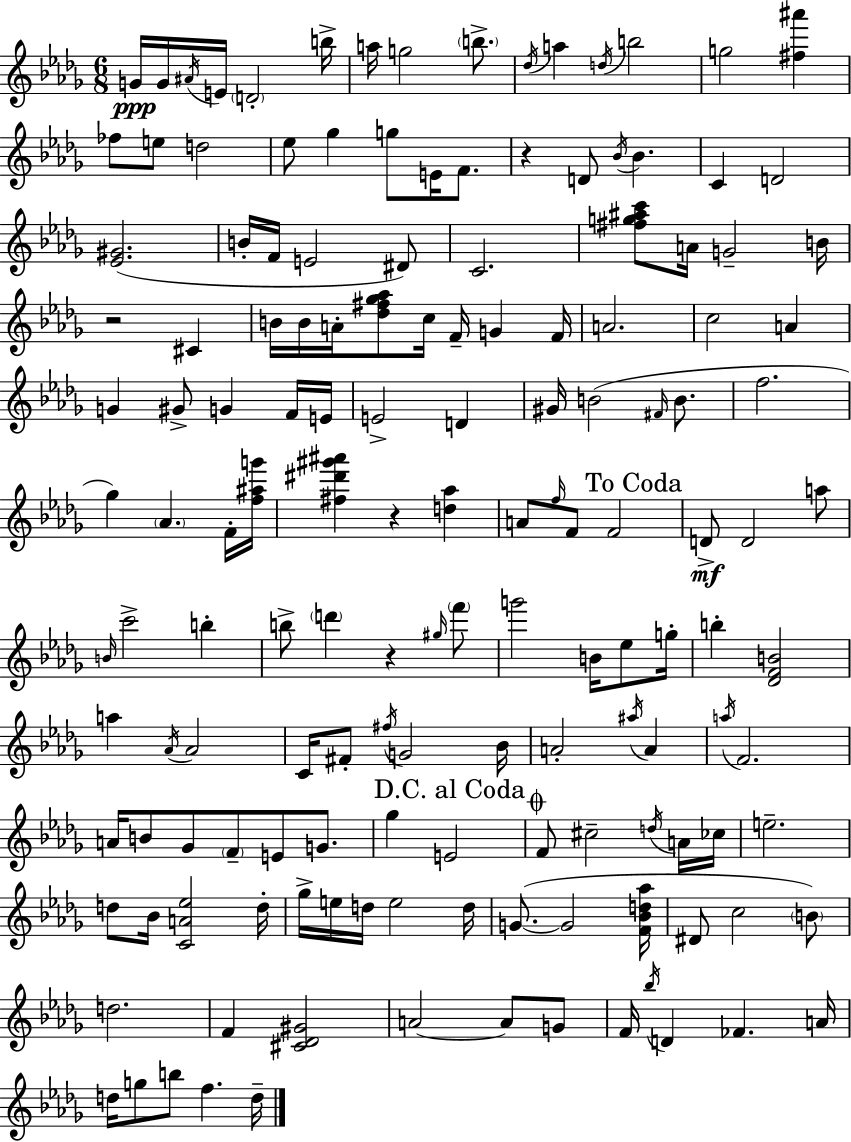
G4/s G4/s {A#4/s} E4/s D4/h B5/s A5/s G5/h B5/e. {Db5/s} A5/q {D5/s} B5/h G5/h [F#5,A#6]/q Fb5/e E5/e D5/h Eb5/e Gb5/q G5/e E4/s F4/e. R/q D4/e {Bb4/s} Bb4/q. C4/q D4/h [Eb4,G#4]/h. B4/s F4/s E4/h D#4/e C4/h. [F#5,G5,A#5,C6]/e A4/s G4/h B4/s R/h C#4/q B4/s B4/s A4/s [Db5,F#5,Gb5,Ab5]/e C5/s F4/s G4/q F4/s A4/h. C5/h A4/q G4/q G#4/e G4/q F4/s E4/s E4/h D4/q G#4/s B4/h {F#4/s} B4/e. F5/h. Gb5/q Ab4/q. F4/s [F5,A#5,G6]/s [F#5,D#6,G#6,A#6]/q R/q [D5,Ab5]/q A4/e {F5/s} F4/e F4/h D4/e D4/h A5/e {B4/s} C6/h B5/q B5/e D6/q R/q {G#5/s} F6/e G6/h B4/s Eb5/e G5/s B5/q [Db4,F4,B4]/h A5/q {Ab4/s} Ab4/h C4/s F#4/e {F#5/s} G4/h Bb4/s A4/h {A#5/s} A4/q {A5/s} F4/h. A4/s B4/e Gb4/e F4/e E4/e G4/e. Gb5/q E4/h F4/e C#5/h {D5/s} A4/s Cb5/s E5/h. D5/e Bb4/s [C4,A4,Eb5]/h D5/s Gb5/s E5/s D5/s E5/h D5/s G4/e. G4/h [F4,Bb4,D5,Ab5]/s D#4/e C5/h B4/e D5/h. F4/q [C#4,Db4,G#4]/h A4/h A4/e G4/e F4/s {Bb5/s} D4/q Fb4/q. A4/s D5/s G5/e B5/e F5/q. D5/s